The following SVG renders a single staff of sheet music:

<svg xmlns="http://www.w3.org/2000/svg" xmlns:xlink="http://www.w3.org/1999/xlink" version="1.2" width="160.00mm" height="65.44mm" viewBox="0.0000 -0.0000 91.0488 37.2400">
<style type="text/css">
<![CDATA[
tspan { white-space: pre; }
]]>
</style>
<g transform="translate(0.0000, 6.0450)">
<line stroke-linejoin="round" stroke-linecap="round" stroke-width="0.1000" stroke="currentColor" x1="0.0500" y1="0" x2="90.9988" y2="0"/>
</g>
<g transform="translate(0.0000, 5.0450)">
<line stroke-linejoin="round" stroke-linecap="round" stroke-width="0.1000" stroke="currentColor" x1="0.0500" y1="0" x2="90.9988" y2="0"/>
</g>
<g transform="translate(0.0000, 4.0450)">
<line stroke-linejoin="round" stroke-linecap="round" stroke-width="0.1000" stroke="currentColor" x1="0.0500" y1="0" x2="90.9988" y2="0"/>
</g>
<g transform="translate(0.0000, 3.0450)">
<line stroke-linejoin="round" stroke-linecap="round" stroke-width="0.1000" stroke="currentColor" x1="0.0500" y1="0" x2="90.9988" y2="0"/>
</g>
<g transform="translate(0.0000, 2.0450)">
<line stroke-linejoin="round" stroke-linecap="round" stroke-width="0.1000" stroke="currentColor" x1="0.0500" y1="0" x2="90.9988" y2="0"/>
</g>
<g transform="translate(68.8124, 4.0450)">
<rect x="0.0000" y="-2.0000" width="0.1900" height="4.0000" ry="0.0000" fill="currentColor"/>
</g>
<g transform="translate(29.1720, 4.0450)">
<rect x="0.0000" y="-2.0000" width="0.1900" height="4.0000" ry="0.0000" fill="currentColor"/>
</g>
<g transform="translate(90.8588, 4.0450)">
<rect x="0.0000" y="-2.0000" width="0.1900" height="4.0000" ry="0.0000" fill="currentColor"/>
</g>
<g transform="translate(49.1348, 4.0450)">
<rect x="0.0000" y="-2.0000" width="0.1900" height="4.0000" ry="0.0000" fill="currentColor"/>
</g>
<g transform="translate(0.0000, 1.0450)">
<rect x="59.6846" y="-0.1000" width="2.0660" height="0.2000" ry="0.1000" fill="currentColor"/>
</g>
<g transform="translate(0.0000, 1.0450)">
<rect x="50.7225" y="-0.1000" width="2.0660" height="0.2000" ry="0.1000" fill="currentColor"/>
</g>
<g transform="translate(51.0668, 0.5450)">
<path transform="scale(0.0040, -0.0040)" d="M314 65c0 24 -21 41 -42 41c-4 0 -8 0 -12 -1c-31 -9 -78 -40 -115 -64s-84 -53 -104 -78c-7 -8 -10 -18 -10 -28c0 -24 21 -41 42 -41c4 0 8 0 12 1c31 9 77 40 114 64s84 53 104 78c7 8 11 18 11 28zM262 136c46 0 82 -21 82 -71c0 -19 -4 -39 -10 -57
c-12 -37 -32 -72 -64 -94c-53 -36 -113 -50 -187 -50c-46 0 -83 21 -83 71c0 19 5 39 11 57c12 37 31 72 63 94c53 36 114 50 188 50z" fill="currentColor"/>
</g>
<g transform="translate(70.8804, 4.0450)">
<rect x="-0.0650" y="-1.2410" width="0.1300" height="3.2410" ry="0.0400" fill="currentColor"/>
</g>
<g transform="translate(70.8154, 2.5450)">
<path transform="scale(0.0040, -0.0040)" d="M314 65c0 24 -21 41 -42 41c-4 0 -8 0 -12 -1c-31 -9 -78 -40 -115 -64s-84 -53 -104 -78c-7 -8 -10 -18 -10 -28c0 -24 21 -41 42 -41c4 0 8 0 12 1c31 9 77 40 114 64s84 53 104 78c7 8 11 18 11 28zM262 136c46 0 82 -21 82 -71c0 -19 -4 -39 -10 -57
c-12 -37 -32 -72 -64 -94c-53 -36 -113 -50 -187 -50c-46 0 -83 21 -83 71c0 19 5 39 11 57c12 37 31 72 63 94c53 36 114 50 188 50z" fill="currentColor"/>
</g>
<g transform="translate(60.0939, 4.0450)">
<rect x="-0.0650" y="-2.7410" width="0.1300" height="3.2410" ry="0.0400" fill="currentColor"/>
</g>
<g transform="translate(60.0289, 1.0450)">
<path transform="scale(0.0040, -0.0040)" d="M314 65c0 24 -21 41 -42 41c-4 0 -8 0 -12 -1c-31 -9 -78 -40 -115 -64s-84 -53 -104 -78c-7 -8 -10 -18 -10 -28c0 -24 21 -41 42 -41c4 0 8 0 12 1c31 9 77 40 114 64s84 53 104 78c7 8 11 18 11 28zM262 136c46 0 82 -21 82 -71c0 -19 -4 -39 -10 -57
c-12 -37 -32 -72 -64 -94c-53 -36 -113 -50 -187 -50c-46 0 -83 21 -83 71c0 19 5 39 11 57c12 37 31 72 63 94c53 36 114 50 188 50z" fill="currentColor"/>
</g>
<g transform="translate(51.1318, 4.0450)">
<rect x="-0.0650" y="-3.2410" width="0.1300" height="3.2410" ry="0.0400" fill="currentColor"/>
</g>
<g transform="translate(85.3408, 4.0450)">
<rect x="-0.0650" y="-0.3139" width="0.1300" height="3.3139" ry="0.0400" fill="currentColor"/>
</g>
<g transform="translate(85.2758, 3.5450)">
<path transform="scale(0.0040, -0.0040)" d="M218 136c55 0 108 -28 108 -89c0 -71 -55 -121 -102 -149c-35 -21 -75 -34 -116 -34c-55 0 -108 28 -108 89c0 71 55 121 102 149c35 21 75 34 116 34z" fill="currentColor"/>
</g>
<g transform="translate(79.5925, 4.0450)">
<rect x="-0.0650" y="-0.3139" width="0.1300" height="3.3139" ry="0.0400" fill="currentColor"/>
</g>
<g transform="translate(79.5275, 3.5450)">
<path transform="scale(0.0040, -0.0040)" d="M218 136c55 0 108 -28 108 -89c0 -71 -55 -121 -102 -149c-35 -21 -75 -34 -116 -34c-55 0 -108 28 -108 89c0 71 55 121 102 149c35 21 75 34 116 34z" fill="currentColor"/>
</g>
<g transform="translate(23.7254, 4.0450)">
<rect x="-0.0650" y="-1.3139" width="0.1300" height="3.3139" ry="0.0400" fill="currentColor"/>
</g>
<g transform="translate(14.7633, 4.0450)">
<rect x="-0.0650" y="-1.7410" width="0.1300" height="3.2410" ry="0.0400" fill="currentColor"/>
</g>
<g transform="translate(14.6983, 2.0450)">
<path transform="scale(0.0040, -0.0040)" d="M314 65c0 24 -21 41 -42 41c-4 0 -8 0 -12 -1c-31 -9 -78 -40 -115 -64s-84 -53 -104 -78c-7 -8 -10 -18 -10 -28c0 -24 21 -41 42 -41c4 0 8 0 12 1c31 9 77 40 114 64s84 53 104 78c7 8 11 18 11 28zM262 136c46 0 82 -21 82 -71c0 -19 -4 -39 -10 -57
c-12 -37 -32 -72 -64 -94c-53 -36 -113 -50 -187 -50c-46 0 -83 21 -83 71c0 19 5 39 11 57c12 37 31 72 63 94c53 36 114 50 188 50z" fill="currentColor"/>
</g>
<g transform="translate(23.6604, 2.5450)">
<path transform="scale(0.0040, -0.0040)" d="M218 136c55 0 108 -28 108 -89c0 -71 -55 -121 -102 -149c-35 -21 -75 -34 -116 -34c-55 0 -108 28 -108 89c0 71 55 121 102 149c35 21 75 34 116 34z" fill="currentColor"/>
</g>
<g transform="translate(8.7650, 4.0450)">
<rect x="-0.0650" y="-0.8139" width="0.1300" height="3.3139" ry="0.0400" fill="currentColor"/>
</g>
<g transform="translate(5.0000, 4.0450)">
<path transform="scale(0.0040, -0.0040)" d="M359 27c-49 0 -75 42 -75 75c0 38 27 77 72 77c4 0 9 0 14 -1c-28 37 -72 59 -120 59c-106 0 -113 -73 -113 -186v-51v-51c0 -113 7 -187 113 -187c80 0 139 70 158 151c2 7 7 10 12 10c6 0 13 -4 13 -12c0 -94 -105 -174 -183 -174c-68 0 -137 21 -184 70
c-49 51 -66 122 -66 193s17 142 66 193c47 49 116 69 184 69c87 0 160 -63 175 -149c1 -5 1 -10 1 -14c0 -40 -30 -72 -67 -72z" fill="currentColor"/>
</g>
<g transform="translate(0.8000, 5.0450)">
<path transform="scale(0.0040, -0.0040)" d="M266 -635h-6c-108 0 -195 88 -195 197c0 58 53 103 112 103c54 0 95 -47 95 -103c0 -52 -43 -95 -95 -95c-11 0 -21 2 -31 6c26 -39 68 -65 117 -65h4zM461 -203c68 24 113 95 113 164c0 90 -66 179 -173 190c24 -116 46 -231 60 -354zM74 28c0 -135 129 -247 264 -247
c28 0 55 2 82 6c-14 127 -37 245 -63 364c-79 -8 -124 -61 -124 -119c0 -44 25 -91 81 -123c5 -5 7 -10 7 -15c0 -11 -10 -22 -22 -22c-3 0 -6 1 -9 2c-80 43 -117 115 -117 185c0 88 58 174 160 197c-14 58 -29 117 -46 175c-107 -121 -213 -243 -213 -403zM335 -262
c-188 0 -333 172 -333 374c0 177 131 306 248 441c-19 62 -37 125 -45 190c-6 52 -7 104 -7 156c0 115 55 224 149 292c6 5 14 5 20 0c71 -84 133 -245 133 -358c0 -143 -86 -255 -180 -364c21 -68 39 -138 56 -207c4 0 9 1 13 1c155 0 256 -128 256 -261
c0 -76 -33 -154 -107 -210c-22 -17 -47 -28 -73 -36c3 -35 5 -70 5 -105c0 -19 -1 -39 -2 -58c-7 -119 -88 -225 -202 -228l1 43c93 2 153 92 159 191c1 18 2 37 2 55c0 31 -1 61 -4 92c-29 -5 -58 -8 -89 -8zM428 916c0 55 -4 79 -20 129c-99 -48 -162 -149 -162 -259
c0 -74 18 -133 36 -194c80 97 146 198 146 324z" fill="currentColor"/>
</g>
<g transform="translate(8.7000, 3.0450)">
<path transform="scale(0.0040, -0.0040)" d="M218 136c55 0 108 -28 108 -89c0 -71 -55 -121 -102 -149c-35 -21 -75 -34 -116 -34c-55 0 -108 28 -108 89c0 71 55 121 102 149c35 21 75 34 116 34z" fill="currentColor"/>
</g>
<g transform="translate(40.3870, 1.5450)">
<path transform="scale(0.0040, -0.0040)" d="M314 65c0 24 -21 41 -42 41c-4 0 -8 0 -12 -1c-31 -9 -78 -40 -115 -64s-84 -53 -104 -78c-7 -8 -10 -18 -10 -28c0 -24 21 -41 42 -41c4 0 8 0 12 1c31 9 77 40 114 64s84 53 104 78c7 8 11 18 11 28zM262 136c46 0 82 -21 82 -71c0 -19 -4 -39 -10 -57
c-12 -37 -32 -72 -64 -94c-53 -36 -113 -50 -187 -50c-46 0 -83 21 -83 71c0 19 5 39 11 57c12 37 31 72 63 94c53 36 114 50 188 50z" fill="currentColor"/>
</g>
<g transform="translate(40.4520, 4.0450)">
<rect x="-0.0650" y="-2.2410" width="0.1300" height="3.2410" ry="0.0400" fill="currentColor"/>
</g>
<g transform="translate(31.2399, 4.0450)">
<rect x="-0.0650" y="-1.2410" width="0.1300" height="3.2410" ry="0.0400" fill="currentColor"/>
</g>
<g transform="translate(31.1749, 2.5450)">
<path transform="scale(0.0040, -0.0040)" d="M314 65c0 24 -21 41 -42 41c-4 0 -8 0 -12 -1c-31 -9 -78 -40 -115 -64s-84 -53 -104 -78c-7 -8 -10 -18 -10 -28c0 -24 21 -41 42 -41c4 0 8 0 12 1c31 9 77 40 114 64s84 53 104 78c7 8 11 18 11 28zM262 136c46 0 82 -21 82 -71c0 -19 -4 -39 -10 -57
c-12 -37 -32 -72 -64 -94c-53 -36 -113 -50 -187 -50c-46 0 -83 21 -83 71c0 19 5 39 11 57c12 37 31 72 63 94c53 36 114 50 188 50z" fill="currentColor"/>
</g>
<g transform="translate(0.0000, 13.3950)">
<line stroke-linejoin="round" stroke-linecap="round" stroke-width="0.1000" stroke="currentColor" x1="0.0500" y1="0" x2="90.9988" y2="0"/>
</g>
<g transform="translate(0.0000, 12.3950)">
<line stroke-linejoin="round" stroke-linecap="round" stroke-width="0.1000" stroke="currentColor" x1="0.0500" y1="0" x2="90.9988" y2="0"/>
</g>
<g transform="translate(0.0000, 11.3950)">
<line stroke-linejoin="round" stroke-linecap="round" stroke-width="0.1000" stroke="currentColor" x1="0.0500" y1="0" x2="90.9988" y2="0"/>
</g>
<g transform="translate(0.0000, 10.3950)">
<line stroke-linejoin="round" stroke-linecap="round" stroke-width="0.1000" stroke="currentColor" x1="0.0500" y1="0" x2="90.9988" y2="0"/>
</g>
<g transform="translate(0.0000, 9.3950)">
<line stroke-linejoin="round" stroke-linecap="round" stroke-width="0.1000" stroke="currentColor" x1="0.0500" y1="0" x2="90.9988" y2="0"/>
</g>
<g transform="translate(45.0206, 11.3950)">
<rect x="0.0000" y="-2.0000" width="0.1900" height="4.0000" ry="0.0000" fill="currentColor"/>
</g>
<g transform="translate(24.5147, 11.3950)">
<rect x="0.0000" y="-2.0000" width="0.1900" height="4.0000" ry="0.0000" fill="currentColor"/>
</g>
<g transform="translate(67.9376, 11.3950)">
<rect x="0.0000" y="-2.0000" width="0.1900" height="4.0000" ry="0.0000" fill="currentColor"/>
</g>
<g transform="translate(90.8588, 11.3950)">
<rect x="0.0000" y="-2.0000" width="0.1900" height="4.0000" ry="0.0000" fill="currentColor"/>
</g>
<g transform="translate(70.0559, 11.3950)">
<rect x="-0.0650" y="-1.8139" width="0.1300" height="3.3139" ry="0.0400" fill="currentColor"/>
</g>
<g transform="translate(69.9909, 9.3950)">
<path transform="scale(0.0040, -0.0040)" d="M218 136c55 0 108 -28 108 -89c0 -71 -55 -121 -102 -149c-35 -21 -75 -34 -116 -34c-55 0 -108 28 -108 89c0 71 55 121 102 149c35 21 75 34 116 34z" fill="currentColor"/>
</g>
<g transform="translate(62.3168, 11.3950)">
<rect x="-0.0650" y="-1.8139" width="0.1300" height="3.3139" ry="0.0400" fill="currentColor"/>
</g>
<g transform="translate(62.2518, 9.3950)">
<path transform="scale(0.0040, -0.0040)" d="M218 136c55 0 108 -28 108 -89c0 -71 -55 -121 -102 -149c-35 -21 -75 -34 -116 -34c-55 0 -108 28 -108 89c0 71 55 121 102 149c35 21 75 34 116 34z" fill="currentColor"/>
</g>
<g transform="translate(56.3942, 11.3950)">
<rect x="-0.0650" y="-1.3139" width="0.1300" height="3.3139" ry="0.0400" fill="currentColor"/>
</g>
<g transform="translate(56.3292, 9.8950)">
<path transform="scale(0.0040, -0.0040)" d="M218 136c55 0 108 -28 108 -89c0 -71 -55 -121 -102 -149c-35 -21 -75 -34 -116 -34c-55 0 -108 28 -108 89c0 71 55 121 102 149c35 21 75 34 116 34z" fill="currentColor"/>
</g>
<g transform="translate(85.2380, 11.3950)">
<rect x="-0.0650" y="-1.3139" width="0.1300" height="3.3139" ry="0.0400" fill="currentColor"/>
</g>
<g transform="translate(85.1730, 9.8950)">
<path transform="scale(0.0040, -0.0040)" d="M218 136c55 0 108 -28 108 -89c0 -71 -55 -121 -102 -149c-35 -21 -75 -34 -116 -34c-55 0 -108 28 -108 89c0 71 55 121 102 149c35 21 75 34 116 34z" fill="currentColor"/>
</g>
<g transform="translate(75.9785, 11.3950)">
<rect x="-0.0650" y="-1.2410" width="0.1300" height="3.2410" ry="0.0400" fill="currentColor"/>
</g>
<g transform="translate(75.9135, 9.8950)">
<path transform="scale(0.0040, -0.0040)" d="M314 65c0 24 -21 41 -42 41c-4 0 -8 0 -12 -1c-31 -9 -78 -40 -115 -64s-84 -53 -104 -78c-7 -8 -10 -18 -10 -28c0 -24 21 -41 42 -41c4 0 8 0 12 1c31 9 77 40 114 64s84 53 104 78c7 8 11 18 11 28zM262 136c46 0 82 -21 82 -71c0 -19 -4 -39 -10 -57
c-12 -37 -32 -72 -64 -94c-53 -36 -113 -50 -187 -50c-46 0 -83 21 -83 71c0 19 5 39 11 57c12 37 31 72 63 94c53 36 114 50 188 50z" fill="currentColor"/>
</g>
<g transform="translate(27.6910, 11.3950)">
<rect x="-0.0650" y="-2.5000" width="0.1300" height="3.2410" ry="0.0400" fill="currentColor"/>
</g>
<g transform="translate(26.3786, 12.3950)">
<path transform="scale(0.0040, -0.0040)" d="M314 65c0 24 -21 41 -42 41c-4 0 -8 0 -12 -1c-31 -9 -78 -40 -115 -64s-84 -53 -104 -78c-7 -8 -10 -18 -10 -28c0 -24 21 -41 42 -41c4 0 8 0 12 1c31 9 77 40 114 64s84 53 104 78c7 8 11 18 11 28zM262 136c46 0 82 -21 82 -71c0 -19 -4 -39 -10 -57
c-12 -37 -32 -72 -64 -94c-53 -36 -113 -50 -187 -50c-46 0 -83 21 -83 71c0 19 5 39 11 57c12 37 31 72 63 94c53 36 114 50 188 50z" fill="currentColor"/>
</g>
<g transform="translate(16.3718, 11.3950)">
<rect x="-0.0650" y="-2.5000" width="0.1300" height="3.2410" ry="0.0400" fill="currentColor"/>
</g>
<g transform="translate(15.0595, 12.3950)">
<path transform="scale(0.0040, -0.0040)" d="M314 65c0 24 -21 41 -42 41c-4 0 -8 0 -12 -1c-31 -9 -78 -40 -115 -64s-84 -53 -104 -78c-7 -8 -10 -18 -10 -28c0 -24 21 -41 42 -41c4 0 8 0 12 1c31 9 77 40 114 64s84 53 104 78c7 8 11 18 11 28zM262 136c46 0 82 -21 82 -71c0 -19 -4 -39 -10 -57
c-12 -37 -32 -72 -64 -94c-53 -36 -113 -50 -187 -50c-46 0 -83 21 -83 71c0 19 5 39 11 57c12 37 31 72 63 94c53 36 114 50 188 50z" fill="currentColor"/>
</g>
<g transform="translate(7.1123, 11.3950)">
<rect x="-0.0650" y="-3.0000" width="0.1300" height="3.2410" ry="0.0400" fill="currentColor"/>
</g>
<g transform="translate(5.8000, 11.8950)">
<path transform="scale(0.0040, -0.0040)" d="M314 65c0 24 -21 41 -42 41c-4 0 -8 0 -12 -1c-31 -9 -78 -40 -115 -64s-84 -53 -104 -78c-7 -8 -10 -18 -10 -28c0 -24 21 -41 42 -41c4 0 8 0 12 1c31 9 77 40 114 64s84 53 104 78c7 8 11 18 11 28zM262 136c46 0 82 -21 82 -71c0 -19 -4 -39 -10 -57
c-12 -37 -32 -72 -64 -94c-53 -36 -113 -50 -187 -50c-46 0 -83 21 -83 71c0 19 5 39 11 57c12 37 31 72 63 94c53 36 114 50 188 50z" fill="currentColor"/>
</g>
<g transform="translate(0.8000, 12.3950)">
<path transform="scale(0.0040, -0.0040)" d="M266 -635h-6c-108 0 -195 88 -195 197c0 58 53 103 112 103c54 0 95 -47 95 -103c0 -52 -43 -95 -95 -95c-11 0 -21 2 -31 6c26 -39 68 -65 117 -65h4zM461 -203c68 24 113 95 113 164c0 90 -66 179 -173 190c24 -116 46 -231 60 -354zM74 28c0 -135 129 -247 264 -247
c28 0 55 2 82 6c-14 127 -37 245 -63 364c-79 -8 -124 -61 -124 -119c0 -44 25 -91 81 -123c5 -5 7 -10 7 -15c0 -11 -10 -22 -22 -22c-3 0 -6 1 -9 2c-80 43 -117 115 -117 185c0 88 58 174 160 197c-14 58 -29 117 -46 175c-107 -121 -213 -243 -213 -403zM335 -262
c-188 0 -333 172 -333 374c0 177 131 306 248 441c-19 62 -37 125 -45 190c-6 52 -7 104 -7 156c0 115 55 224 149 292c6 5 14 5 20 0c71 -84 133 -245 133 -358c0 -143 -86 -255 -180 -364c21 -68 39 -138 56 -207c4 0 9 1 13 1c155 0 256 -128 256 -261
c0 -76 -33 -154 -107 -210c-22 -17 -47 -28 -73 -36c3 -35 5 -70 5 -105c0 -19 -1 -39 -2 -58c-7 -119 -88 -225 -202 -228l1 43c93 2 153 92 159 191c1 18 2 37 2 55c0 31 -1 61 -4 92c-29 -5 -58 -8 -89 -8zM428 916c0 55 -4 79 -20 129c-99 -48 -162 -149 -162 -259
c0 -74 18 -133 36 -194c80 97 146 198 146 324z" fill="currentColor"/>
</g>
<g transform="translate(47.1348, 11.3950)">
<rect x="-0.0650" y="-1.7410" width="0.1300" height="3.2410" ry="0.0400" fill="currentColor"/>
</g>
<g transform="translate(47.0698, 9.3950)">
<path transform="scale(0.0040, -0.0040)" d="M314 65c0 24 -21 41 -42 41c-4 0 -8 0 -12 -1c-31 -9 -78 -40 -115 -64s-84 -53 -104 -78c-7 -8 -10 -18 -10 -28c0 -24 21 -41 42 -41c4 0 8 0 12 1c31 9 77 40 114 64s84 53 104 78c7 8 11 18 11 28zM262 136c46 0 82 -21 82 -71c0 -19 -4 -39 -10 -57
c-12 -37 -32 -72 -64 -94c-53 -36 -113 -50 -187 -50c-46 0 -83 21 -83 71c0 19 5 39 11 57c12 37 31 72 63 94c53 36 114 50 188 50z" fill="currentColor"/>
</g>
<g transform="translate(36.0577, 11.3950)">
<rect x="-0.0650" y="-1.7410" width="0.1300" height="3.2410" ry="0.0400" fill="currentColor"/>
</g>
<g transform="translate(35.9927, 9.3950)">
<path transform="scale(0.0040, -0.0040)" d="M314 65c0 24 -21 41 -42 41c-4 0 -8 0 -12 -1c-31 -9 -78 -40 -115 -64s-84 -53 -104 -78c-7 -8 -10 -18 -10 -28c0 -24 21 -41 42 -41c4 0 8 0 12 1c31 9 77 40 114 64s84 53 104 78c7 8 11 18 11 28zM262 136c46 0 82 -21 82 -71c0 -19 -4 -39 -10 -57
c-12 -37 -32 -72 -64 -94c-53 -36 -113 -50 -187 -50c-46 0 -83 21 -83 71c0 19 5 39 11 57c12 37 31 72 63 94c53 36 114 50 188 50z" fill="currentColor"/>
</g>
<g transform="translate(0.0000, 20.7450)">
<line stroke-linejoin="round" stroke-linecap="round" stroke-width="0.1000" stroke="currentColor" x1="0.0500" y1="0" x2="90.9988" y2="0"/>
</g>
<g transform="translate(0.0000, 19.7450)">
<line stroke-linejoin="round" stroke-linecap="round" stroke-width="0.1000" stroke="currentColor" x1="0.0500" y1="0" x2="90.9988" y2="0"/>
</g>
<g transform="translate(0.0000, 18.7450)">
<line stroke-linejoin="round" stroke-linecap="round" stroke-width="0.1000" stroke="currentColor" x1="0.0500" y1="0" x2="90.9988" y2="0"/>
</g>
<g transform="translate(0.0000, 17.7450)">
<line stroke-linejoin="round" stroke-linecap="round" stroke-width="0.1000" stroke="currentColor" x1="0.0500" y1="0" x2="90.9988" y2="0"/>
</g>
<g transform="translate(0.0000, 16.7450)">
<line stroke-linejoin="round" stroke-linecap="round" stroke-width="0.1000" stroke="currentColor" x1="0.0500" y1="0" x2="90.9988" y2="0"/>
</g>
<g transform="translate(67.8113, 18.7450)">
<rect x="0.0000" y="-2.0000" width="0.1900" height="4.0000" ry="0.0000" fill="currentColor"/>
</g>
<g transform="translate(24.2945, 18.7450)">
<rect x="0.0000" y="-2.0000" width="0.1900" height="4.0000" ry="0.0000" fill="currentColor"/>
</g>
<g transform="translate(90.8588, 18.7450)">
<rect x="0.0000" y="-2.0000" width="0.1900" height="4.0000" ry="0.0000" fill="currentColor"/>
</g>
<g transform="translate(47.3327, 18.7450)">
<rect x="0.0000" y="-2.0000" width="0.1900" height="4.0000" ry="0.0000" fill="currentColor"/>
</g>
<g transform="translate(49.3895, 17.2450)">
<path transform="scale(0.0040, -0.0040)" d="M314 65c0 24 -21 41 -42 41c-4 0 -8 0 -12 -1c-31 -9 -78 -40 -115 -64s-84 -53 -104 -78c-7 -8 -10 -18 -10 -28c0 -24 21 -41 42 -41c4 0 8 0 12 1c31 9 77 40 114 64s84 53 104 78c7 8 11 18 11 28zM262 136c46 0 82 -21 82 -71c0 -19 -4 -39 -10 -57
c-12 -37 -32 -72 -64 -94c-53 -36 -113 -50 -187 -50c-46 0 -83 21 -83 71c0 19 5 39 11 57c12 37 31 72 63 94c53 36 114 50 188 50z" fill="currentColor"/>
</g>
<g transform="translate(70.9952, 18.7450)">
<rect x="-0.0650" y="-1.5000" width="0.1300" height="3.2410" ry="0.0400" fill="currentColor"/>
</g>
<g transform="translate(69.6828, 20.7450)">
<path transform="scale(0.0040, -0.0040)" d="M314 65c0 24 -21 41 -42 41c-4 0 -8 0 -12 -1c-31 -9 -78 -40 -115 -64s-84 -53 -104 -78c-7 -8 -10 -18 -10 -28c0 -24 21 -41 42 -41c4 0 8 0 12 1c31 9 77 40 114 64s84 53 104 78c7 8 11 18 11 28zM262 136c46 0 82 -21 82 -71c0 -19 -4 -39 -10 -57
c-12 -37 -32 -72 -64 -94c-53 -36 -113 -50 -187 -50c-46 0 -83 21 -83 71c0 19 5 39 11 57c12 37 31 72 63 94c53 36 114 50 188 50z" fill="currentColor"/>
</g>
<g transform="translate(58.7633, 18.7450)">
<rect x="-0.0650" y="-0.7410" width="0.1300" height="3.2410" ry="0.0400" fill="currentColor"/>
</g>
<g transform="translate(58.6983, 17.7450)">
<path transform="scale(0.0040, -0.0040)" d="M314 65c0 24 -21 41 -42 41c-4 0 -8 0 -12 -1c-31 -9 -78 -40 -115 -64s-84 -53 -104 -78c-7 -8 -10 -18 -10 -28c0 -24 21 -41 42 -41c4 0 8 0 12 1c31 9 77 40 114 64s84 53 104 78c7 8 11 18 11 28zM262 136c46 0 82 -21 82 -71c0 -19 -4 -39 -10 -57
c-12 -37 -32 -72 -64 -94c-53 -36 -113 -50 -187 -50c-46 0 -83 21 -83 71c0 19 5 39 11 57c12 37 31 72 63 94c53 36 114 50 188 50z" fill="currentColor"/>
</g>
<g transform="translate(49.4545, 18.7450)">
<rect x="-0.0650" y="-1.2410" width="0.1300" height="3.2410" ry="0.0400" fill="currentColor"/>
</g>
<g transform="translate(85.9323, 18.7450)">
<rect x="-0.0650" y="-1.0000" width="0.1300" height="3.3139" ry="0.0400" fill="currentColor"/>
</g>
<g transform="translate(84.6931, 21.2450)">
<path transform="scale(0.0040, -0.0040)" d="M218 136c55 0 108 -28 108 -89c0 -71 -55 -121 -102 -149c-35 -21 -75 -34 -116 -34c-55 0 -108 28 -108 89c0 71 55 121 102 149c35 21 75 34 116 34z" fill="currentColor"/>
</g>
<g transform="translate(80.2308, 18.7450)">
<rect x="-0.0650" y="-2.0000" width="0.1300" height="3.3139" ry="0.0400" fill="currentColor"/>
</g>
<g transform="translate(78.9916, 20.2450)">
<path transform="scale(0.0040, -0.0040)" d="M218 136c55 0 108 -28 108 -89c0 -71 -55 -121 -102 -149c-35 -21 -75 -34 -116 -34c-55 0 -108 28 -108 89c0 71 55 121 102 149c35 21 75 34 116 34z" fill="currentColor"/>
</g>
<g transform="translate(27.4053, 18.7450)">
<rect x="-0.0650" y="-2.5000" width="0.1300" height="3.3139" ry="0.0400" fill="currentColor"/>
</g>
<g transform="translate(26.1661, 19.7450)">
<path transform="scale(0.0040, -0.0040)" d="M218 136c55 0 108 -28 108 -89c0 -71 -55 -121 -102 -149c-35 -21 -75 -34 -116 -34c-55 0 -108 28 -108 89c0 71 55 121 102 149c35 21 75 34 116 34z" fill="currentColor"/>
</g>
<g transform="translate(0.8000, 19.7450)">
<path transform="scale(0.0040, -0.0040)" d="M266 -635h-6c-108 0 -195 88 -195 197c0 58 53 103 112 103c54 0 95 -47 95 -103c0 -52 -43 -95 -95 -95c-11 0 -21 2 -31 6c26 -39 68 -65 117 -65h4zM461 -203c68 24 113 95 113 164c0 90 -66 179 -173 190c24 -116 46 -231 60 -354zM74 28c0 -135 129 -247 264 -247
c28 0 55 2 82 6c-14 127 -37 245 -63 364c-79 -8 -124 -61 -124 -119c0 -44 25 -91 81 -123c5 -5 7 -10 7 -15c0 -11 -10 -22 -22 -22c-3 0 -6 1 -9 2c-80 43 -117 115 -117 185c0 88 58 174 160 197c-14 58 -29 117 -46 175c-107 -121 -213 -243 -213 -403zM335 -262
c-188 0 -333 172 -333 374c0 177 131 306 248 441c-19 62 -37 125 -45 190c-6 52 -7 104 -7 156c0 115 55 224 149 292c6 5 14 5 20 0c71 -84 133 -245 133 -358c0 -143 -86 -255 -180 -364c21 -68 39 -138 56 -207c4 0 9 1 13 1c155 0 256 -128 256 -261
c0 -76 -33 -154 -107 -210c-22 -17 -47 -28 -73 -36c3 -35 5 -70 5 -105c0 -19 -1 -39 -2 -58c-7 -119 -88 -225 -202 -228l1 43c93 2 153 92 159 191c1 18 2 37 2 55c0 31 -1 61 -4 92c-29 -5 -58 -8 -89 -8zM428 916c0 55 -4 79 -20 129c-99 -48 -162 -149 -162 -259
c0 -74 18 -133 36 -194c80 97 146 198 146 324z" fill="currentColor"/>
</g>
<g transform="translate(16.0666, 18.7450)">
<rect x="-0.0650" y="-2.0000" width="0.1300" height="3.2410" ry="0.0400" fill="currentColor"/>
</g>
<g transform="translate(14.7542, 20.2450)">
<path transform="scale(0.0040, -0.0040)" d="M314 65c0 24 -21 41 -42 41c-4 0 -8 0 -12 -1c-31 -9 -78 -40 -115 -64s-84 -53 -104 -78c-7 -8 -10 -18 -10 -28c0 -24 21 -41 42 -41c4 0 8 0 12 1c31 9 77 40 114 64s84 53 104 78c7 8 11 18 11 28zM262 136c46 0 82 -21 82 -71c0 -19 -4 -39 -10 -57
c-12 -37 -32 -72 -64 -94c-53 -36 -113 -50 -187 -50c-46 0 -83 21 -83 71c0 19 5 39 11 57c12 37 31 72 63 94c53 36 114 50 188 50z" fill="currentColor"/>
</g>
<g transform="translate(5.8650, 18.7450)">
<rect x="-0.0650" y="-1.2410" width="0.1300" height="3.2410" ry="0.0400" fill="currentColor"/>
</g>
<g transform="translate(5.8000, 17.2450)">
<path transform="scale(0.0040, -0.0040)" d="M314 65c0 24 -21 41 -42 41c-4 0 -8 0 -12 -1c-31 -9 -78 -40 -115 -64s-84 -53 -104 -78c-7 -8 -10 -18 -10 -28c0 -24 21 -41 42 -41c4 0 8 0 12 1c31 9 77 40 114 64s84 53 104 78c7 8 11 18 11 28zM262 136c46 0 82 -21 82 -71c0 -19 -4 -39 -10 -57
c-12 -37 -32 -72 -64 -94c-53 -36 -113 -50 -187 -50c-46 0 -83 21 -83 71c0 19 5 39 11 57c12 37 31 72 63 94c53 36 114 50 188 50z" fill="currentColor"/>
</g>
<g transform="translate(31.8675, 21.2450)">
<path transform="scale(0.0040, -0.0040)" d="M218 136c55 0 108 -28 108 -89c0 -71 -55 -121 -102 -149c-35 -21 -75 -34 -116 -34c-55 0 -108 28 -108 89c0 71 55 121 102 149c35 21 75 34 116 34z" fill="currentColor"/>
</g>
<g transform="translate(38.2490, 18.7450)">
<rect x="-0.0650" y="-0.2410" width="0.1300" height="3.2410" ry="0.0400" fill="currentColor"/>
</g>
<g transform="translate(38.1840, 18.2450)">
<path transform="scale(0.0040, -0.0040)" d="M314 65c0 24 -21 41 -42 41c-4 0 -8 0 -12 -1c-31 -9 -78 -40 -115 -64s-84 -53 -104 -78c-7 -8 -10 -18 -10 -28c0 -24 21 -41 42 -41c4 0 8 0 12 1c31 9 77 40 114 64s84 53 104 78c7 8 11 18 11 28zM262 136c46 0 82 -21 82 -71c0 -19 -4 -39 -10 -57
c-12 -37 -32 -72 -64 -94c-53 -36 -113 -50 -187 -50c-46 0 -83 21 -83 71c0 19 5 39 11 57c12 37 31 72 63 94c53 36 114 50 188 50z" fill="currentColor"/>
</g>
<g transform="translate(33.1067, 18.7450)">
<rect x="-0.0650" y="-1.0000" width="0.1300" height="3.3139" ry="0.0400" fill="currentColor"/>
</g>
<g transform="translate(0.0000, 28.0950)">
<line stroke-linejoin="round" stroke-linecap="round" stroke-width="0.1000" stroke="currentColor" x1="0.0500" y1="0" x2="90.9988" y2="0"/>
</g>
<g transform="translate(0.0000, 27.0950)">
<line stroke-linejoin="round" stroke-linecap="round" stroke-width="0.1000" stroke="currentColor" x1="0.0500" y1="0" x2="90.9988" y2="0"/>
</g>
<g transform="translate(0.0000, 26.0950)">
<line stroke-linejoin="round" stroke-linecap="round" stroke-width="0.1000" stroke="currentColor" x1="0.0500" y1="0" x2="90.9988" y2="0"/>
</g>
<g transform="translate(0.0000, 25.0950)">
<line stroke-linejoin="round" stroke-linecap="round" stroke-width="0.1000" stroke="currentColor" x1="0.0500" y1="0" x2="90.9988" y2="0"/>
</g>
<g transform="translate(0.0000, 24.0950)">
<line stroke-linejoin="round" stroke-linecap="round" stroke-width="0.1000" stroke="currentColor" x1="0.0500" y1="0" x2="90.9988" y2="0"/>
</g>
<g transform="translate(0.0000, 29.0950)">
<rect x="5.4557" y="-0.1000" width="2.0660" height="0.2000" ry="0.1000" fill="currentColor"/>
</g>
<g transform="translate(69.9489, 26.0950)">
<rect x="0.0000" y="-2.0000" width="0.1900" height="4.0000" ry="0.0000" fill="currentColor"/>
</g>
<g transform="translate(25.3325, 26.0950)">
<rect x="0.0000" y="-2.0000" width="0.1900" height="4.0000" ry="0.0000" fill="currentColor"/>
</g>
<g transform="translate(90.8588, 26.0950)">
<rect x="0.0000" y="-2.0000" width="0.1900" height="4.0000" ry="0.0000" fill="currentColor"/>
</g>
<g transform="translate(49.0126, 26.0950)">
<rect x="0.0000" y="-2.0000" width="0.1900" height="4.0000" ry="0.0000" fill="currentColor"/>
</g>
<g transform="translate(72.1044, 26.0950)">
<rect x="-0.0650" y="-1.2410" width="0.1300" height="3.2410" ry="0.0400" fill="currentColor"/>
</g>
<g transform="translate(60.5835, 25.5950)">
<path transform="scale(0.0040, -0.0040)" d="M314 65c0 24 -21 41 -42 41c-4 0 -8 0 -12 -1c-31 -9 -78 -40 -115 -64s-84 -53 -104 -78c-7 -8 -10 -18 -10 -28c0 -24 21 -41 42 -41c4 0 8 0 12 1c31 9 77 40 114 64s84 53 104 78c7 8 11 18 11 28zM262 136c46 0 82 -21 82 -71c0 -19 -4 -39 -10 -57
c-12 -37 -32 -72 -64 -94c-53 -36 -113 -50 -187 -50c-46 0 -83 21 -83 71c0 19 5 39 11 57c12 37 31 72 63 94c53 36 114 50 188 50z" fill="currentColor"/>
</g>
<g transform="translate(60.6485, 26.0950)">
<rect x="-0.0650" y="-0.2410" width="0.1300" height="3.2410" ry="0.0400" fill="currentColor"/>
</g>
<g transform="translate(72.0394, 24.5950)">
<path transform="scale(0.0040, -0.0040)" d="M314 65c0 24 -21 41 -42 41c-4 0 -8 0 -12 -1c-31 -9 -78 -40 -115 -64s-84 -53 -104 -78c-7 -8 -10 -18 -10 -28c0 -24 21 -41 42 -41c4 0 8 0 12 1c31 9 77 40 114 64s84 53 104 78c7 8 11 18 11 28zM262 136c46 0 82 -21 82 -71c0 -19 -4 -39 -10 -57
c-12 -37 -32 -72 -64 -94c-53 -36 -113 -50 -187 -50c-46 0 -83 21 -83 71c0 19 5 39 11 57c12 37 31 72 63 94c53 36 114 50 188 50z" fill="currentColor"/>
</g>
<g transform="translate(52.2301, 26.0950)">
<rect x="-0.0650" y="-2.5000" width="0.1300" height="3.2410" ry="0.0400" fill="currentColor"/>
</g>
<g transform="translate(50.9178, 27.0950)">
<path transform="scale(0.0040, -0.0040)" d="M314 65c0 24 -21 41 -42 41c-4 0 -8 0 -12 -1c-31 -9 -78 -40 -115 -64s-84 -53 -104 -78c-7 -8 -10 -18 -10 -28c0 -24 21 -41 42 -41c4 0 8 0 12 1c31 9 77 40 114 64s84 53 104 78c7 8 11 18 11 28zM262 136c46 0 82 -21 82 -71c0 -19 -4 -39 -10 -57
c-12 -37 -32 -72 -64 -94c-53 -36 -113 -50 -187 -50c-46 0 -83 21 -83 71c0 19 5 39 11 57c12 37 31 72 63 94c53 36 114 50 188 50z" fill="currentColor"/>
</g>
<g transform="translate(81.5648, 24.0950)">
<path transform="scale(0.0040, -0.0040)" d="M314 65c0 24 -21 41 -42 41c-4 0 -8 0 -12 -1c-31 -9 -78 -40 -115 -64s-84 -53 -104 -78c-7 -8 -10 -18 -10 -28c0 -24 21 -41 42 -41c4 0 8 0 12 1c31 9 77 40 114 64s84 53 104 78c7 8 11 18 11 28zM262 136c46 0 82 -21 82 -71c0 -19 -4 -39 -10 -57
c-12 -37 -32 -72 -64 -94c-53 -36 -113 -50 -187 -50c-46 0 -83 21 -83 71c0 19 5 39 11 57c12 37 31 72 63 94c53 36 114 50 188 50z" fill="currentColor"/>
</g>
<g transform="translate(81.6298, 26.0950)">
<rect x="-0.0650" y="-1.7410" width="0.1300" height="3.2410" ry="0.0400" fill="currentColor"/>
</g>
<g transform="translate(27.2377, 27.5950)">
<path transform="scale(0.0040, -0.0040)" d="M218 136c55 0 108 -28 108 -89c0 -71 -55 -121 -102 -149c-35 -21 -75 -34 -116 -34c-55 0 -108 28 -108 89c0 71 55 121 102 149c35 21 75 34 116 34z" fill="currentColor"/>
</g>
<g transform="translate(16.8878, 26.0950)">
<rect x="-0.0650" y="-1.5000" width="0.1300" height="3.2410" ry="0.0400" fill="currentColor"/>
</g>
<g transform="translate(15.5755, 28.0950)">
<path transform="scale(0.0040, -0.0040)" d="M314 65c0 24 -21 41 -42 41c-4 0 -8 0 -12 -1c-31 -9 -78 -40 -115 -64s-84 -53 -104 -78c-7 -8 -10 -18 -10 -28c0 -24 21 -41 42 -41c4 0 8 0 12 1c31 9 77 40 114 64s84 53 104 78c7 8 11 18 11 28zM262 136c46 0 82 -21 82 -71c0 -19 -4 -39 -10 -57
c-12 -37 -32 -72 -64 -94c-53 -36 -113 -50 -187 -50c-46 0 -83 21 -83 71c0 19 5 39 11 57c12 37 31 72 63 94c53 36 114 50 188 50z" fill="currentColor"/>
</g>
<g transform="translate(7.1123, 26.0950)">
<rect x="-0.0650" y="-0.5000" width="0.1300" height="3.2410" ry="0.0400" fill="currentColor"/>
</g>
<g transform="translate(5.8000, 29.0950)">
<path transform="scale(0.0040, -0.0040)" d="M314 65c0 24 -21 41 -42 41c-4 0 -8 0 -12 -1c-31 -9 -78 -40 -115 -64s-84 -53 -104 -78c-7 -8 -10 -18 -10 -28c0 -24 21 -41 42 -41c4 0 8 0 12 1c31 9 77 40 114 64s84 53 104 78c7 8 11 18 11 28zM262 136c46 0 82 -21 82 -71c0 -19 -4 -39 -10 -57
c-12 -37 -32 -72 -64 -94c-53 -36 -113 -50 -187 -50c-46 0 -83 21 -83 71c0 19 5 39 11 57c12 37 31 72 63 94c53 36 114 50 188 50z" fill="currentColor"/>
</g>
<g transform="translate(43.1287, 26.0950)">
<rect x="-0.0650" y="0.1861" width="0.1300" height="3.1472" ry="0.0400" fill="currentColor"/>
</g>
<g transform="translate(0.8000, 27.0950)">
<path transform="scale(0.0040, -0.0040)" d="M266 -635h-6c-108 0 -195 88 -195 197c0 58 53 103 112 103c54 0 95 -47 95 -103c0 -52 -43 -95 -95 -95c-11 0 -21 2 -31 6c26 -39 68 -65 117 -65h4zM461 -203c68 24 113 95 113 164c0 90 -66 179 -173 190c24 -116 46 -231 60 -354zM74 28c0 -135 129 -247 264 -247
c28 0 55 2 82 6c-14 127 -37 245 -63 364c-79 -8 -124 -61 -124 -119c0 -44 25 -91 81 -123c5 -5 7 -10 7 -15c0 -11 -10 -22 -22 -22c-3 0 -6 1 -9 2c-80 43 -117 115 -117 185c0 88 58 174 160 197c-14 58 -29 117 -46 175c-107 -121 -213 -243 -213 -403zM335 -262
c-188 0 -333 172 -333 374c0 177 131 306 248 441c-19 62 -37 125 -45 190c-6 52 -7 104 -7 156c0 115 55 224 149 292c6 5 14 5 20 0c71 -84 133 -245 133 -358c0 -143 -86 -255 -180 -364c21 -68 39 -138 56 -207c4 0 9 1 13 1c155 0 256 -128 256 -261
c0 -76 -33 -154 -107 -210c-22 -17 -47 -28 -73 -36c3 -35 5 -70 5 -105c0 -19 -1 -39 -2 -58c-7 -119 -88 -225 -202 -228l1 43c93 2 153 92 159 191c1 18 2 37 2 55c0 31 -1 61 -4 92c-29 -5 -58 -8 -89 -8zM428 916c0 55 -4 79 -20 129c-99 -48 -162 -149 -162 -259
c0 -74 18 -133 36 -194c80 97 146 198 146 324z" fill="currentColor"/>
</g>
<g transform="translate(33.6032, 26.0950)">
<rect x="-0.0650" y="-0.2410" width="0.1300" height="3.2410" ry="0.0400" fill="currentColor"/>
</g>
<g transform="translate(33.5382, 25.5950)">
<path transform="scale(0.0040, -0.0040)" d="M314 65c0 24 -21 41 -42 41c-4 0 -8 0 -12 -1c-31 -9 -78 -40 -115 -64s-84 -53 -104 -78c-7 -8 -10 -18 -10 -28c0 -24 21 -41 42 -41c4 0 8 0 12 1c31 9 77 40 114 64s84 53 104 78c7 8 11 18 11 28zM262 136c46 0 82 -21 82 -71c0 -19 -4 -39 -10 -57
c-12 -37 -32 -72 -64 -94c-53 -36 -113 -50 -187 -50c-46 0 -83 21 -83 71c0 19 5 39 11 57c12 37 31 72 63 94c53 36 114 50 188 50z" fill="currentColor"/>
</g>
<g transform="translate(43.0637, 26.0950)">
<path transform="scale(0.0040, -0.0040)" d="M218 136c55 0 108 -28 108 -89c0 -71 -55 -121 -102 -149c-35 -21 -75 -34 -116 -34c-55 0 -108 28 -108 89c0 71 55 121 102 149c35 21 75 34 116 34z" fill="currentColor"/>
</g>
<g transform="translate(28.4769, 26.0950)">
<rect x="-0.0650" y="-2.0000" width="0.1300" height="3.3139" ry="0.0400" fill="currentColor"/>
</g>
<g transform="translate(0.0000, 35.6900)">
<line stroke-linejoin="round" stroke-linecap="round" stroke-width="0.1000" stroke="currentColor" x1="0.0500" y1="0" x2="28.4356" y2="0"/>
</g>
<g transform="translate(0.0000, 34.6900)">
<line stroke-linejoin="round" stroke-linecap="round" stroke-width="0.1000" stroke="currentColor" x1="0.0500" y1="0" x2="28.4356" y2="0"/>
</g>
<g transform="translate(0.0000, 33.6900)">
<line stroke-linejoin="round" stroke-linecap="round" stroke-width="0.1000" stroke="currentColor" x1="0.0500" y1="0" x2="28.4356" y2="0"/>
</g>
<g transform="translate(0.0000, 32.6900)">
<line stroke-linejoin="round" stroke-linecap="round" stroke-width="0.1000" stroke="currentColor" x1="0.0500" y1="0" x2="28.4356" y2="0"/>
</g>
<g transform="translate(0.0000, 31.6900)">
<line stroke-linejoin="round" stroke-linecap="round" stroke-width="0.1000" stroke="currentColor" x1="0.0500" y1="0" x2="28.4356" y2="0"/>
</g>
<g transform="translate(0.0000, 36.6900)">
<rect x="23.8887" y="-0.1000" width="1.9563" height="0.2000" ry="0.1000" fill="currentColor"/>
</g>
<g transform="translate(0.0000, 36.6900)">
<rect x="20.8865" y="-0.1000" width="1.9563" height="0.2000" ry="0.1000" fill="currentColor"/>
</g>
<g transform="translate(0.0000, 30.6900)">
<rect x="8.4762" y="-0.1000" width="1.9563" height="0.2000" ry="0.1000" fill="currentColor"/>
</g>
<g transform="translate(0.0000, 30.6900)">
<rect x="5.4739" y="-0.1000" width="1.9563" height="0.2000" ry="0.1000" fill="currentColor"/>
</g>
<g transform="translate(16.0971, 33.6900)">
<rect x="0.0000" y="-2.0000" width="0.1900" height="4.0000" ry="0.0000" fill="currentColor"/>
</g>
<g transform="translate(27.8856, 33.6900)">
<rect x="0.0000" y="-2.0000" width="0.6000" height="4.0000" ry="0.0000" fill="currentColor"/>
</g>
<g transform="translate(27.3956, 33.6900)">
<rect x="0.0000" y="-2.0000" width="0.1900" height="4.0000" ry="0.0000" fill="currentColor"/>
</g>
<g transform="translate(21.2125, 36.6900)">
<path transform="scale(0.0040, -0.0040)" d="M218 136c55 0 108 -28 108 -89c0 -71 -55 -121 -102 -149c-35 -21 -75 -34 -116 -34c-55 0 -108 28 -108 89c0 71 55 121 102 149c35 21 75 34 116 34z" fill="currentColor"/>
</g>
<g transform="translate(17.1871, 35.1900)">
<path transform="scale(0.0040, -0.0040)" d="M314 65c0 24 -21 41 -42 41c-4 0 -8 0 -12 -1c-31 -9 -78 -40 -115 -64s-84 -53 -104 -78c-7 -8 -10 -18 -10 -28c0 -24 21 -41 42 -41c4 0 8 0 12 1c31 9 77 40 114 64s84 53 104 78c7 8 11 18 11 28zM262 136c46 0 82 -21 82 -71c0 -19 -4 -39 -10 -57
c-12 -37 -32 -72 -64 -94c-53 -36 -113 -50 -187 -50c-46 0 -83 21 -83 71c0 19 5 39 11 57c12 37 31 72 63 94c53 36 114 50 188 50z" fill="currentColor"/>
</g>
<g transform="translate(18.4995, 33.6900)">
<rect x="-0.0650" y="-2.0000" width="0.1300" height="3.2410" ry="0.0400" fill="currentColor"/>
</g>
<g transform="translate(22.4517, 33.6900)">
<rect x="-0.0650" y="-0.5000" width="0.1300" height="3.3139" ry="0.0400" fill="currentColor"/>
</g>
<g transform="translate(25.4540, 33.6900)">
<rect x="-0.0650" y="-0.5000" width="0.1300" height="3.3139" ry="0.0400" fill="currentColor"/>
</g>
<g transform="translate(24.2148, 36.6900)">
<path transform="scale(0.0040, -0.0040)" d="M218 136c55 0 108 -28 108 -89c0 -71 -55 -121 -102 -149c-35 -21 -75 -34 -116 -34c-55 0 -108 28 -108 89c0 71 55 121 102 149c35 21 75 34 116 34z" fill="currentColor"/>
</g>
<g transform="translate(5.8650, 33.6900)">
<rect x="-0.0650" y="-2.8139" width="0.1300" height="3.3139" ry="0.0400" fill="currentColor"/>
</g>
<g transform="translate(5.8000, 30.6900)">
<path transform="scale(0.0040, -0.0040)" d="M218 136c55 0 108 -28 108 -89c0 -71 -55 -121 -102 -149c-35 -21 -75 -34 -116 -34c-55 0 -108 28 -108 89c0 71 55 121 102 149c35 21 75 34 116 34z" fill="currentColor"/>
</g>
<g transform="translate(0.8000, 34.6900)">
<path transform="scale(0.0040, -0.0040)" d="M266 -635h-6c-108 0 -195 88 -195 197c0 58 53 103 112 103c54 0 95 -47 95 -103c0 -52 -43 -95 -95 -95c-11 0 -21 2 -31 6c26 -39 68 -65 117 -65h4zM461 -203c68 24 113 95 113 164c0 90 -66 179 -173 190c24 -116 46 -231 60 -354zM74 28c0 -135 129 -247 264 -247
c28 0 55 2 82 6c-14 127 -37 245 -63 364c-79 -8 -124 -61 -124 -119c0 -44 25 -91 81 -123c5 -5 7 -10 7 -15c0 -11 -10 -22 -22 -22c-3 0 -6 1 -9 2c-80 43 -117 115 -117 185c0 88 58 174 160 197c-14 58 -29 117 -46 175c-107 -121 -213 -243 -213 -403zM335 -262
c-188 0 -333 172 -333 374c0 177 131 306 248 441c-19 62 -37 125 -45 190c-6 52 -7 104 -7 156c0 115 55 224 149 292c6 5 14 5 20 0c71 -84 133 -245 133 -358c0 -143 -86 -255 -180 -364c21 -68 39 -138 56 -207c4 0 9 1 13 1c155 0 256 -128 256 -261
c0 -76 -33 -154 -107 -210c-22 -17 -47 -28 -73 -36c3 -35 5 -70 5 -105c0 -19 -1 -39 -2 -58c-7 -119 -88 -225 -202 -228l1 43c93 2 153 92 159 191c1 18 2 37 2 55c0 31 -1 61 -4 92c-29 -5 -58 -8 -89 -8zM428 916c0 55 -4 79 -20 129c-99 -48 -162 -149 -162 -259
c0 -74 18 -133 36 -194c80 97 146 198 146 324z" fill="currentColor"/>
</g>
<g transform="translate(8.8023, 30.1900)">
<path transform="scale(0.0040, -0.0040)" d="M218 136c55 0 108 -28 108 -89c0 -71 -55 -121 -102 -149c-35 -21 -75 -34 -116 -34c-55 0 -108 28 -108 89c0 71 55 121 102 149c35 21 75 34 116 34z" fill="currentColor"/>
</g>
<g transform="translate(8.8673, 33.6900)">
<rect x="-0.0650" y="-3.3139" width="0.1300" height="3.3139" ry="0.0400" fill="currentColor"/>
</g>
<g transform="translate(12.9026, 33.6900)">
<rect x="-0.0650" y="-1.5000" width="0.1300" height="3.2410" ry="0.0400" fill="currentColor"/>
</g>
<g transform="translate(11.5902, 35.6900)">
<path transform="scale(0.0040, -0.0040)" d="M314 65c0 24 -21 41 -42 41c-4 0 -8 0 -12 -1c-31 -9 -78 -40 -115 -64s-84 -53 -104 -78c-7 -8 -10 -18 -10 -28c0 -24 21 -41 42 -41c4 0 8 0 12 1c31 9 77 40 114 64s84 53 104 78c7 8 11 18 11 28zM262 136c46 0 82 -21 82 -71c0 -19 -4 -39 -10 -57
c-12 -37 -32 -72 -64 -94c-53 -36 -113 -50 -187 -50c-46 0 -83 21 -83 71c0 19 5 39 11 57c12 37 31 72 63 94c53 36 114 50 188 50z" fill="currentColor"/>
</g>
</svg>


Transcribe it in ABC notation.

X:1
T:
M:C
L:1/8
K:C
d2 f4 e2 | e4 g4 | b4 a4 | e4 c2 c2 |
A4 G4 | G4 f4 | f4 e2 f2 | f2 e4 e2 |
e4 F4 | G2 D2 c4 | e4 d4 | E4 F2 D2 |
C4 E4 | F2 c4 B2 | G4 c4 | e4 f4 |
a2 b2 E4 | F4 C2 C2 |]